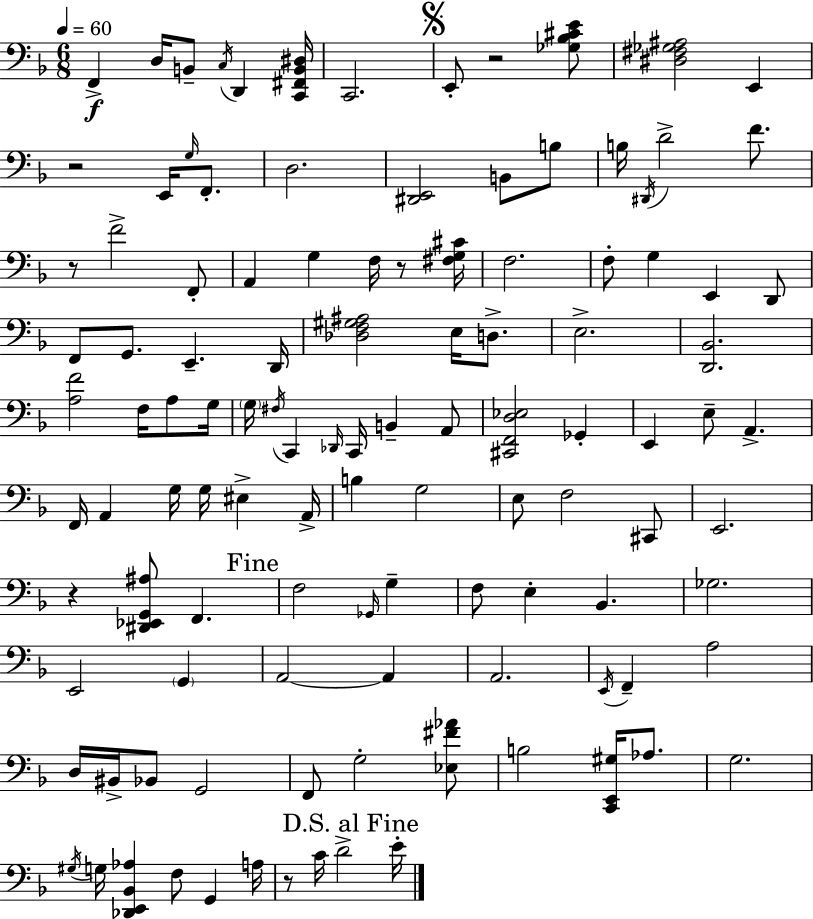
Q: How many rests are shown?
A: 6